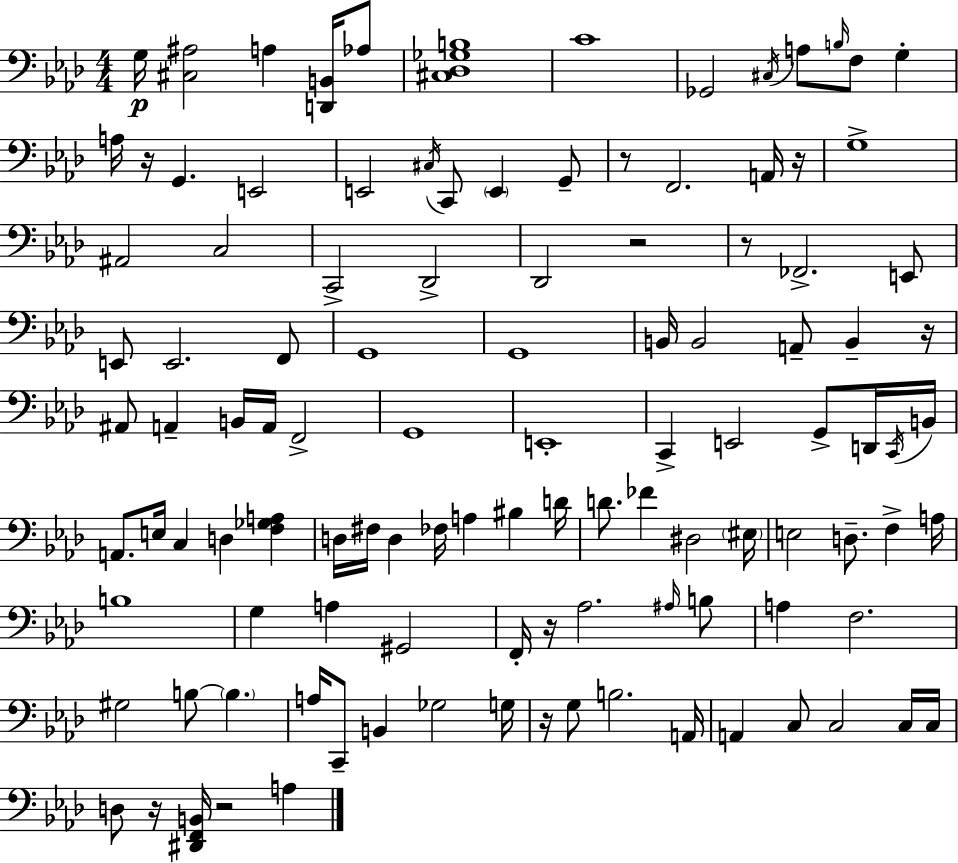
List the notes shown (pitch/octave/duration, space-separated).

G3/s [C#3,A#3]/h A3/q [D2,B2]/s Ab3/e [C#3,Db3,Gb3,B3]/w C4/w Gb2/h {C#3/s} A3/e {B3/s} F3/e G3/q A3/s R/s G2/q. E2/h E2/h {C#3/s} C2/e E2/q G2/e R/e F2/h. A2/s R/s G3/w A#2/h C3/h C2/h Db2/h Db2/h R/h R/e Fb2/h. E2/e E2/e E2/h. F2/e G2/w G2/w B2/s B2/h A2/e B2/q R/s A#2/e A2/q B2/s A2/s F2/h G2/w E2/w C2/q E2/h G2/e D2/s {C2/s} B2/s A2/e. E3/s C3/q D3/q [F3,Gb3,A3]/q D3/s F#3/s D3/q Fb3/s A3/q B#3/q D4/s D4/e. Fb4/q D#3/h E#3/s E3/h D3/e. F3/q A3/s B3/w G3/q A3/q G#2/h F2/s R/s Ab3/h. {A#3/s} B3/e A3/q F3/h. G#3/h B3/e B3/q. A3/s C2/e B2/q Gb3/h G3/s R/s G3/e B3/h. A2/s A2/q C3/e C3/h C3/s C3/s D3/e R/s [D#2,F2,B2]/s R/h A3/q